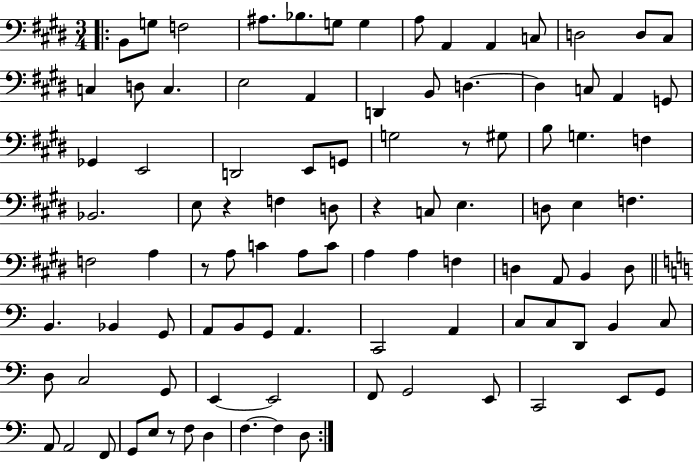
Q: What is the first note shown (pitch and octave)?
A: B2